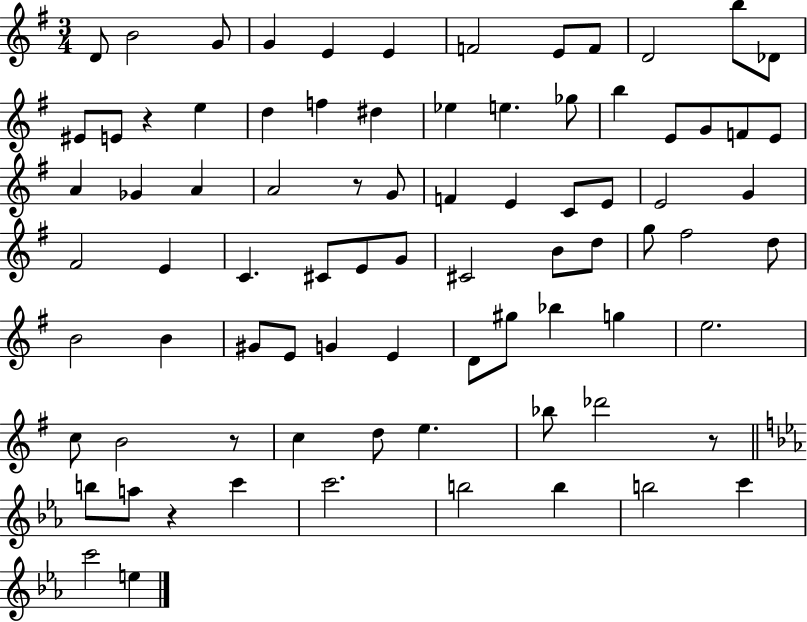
{
  \clef treble
  \numericTimeSignature
  \time 3/4
  \key g \major
  d'8 b'2 g'8 | g'4 e'4 e'4 | f'2 e'8 f'8 | d'2 b''8 des'8 | \break eis'8 e'8 r4 e''4 | d''4 f''4 dis''4 | ees''4 e''4. ges''8 | b''4 e'8 g'8 f'8 e'8 | \break a'4 ges'4 a'4 | a'2 r8 g'8 | f'4 e'4 c'8 e'8 | e'2 g'4 | \break fis'2 e'4 | c'4. cis'8 e'8 g'8 | cis'2 b'8 d''8 | g''8 fis''2 d''8 | \break b'2 b'4 | gis'8 e'8 g'4 e'4 | d'8 gis''8 bes''4 g''4 | e''2. | \break c''8 b'2 r8 | c''4 d''8 e''4. | bes''8 des'''2 r8 | \bar "||" \break \key ees \major b''8 a''8 r4 c'''4 | c'''2. | b''2 b''4 | b''2 c'''4 | \break c'''2 e''4 | \bar "|."
}